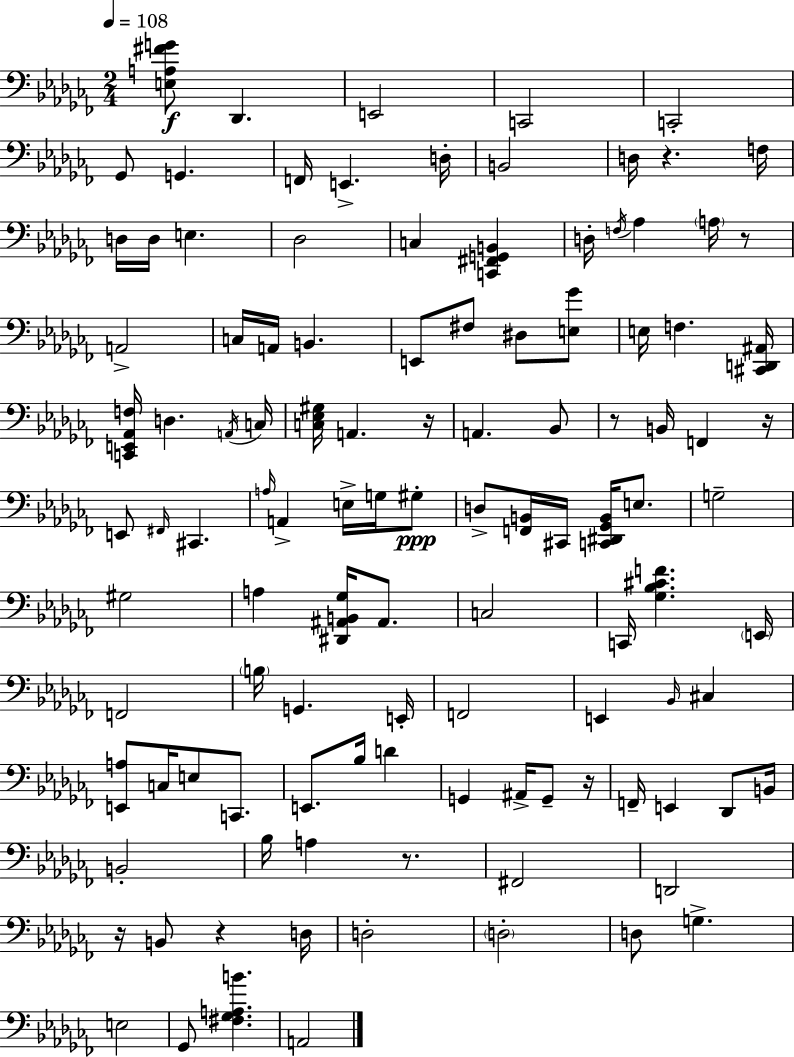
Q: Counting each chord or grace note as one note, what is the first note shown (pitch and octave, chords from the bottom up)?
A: [E3,A3,F#4,G4]